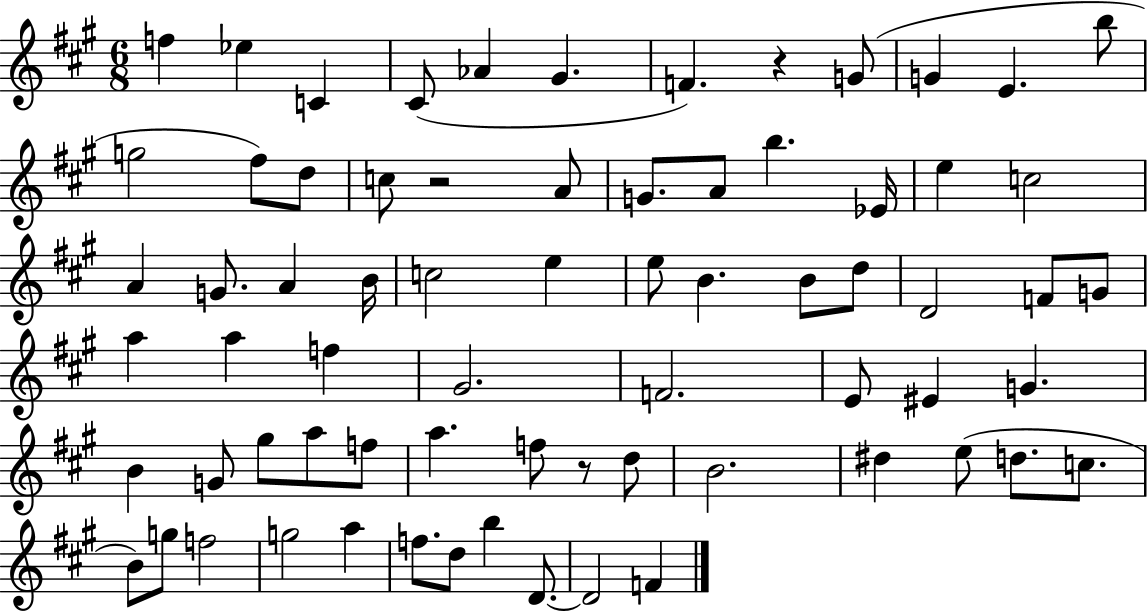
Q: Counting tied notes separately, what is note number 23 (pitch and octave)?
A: A4